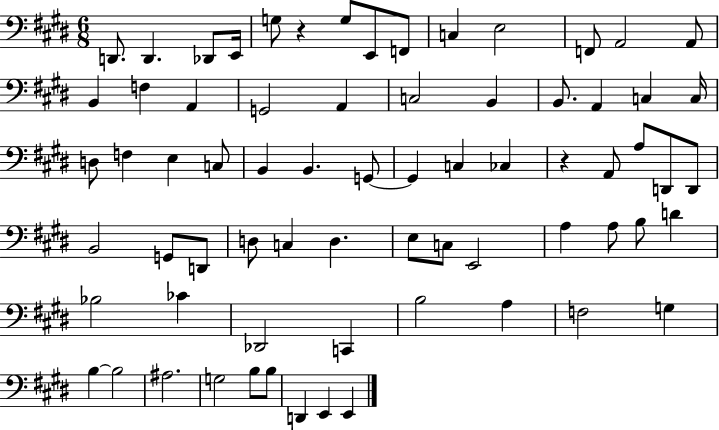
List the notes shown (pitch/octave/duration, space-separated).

D2/e. D2/q. Db2/e E2/s G3/e R/q G3/e E2/e F2/e C3/q E3/h F2/e A2/h A2/e B2/q F3/q A2/q G2/h A2/q C3/h B2/q B2/e. A2/q C3/q C3/s D3/e F3/q E3/q C3/e B2/q B2/q. G2/e G2/q C3/q Cb3/q R/q A2/e A3/e D2/e D2/e B2/h G2/e D2/e D3/e C3/q D3/q. E3/e C3/e E2/h A3/q A3/e B3/e D4/q Bb3/h Cb4/q Db2/h C2/q B3/h A3/q F3/h G3/q B3/q B3/h A#3/h. G3/h B3/e B3/e D2/q E2/q E2/q